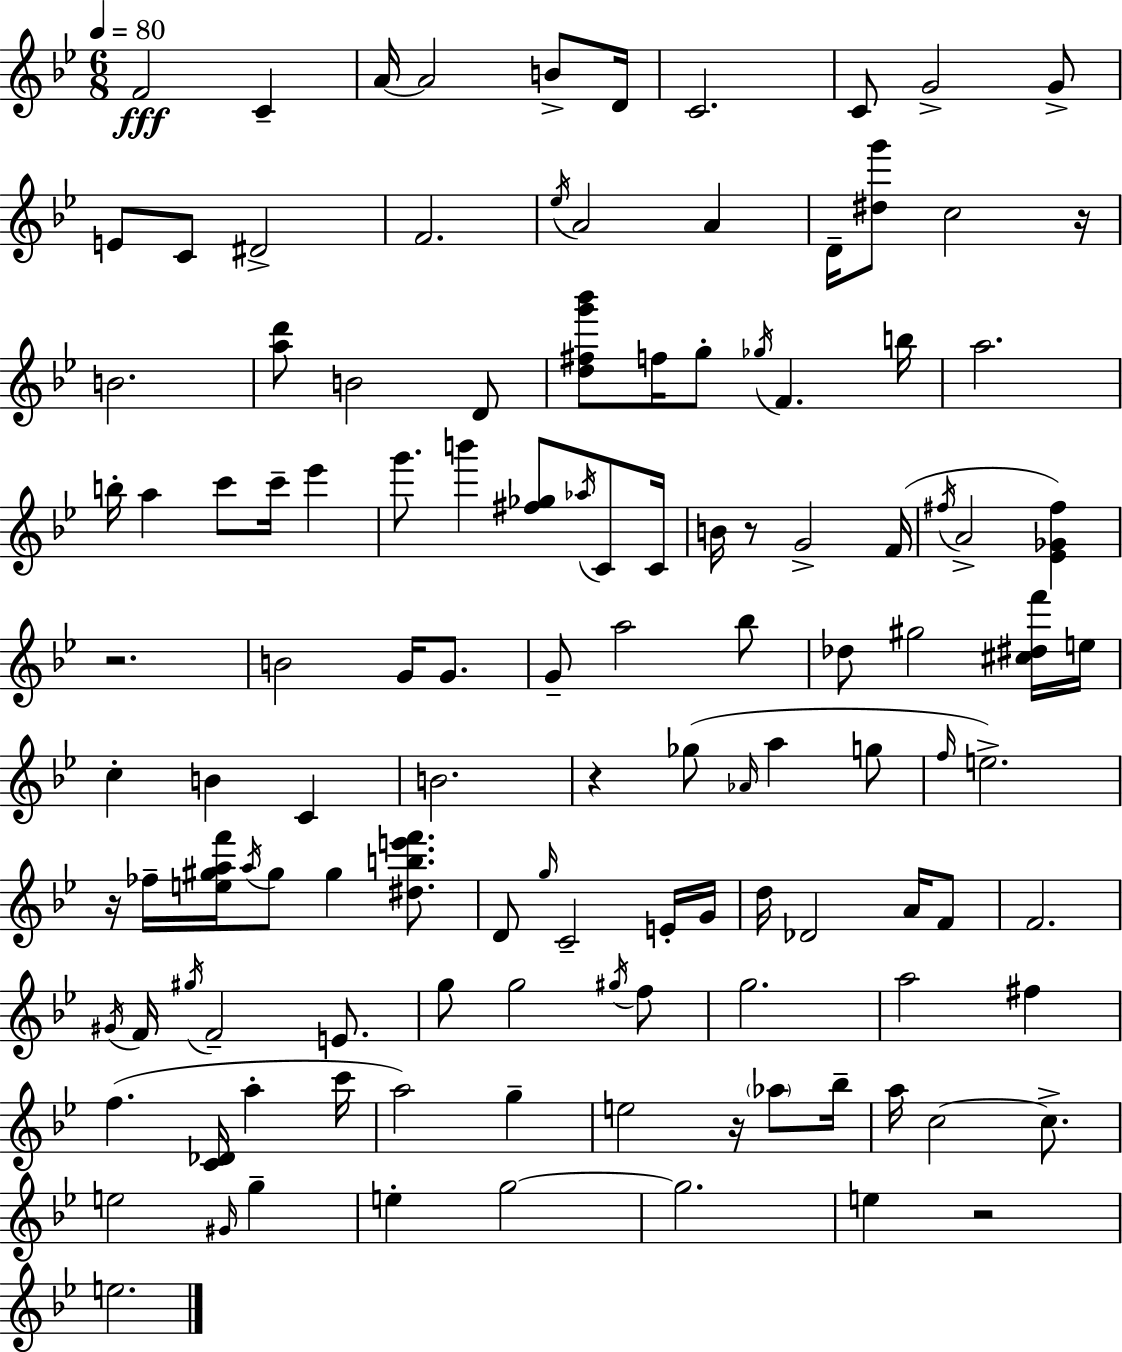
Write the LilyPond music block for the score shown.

{
  \clef treble
  \numericTimeSignature
  \time 6/8
  \key bes \major
  \tempo 4 = 80
  f'2\fff c'4-- | a'16~ a'2 b'8-> d'16 | c'2. | c'8 g'2-> g'8-> | \break e'8 c'8 dis'2-> | f'2. | \acciaccatura { ees''16 } a'2 a'4 | d'16-- <dis'' g'''>8 c''2 r16 | \break b'2. | <a'' d'''>8 b'2 d'8 | <d'' fis'' g''' bes'''>8 f''16 g''8-. \acciaccatura { ges''16 } f'4. b''16 | a''2. | \break b''16-. a''4 c'''8 c'''16-- ees'''4 | g'''8. b'''4 <fis'' ges''>8 \acciaccatura { aes''16 } c'8 c'16 | b'16 r8 g'2-> f'16( | \acciaccatura { fis''16 } a'2-> <ees' ges' fis''>4) | \break r2. | b'2 g'16 g'8. | g'8-- a''2 bes''8 | des''8 gis''2 <cis'' dis'' f'''>16 e''16 | \break c''4-. b'4 c'4 | b'2. | r4 ges''8( \grace { aes'16 } a''4 g''8 | \grace { f''16 } e''2.->) | \break r16 fes''16-- <e'' gis'' a'' f'''>16 \acciaccatura { a''16 } gis''8 gis''4 <dis'' b'' e''' f'''>8. | d'8 \grace { g''16 } c'2-- e'16-. g'16 | d''16 des'2 a'16 f'8 | f'2. | \break \acciaccatura { gis'16 } f'16 \acciaccatura { gis''16 } f'2-- e'8. | g''8 g''2 \acciaccatura { gis''16 } f''8 | g''2. | a''2 fis''4 | \break f''4.( <c' des'>16 a''4-. c'''16 | a''2) g''4-- | e''2 r16 \parenthesize aes''8 bes''16-- | a''16 c''2~ c''8.-> | \break e''2 \grace { gis'16 } g''4-- | e''4-. g''2~ | g''2. | e''4 r2 | \break e''2. | \bar "|."
}